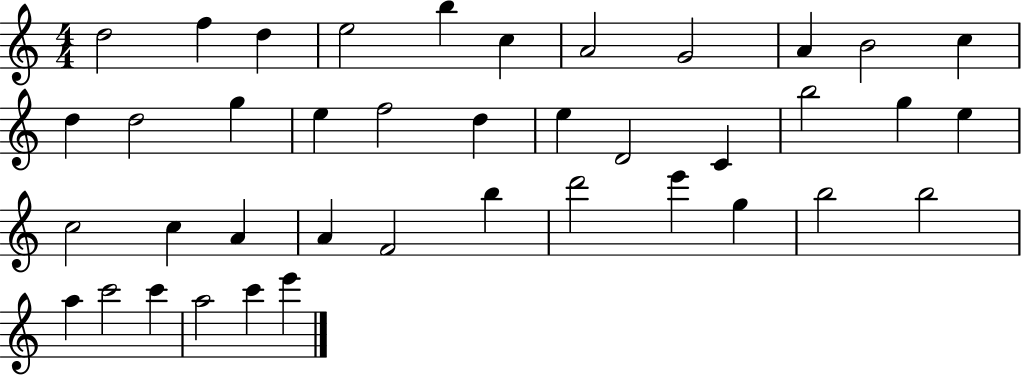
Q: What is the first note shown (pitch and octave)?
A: D5